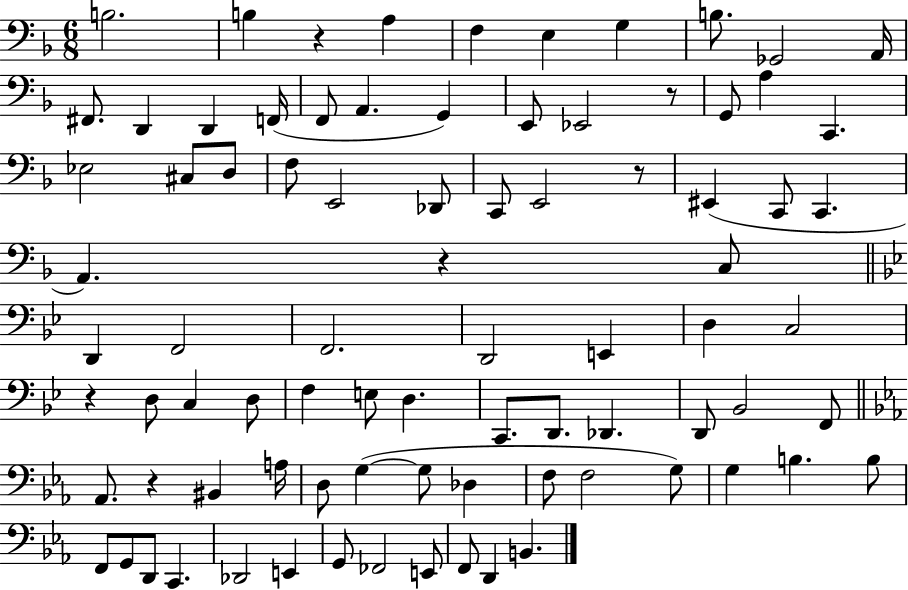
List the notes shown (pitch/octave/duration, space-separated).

B3/h. B3/q R/q A3/q F3/q E3/q G3/q B3/e. Gb2/h A2/s F#2/e. D2/q D2/q F2/s F2/e A2/q. G2/q E2/e Eb2/h R/e G2/e A3/q C2/q. Eb3/h C#3/e D3/e F3/e E2/h Db2/e C2/e E2/h R/e E#2/q C2/e C2/q. A2/q. R/q C3/e D2/q F2/h F2/h. D2/h E2/q D3/q C3/h R/q D3/e C3/q D3/e F3/q E3/e D3/q. C2/e. D2/e. Db2/q. D2/e Bb2/h F2/e Ab2/e. R/q B#2/q A3/s D3/e G3/q G3/e Db3/q F3/e F3/h G3/e G3/q B3/q. B3/e F2/e G2/e D2/e C2/q. Db2/h E2/q G2/e Fb2/h E2/e F2/e D2/q B2/q.